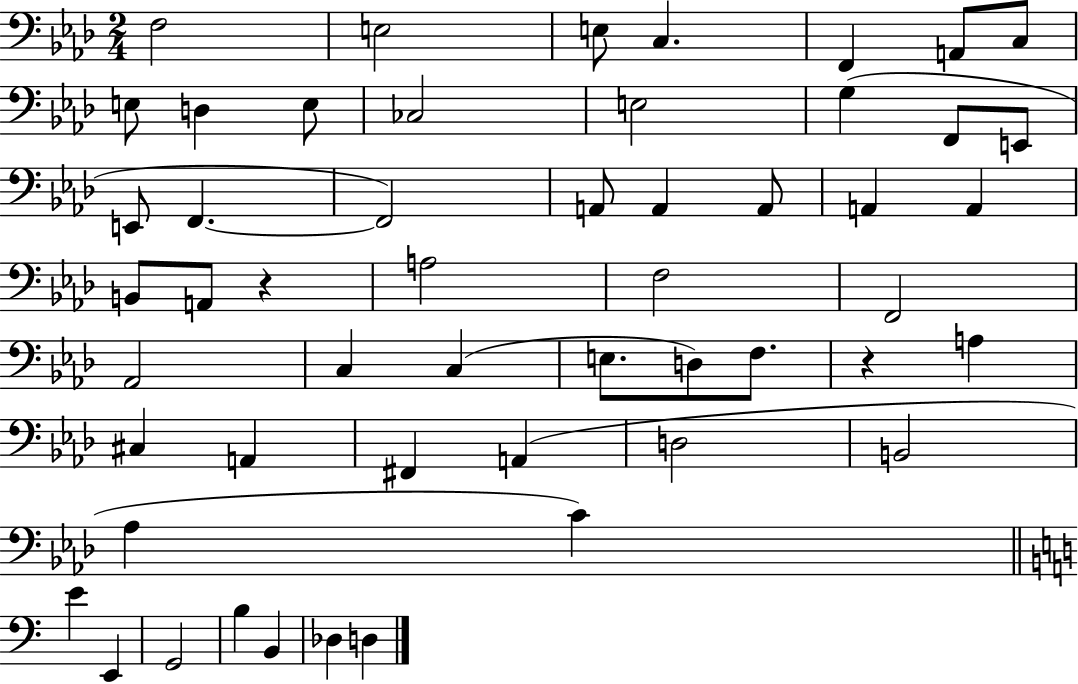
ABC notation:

X:1
T:
M:2/4
L:1/8
K:Ab clef=bass
F,4 | =E,4 | =E, C,3 | F,,2 =A,, C, |
=E, =D,2 =E, | _C,4 | =E,4 | (G,2 F,, =E,, |
=E,, F,,3- | F,,4) | =A,, =A,,2 =A,, | =A,,2 =A,,2 |
=B,, =A,, z2 | =A,4 | F,4 | F,,4 |
A,,4 | C,2 (C,2 | =E,3/2 =D,) F,3/2 | z2 =A,2 |
^C,2 =A,,2 | ^F,,2 (=A,,2 | =D,4 | =B,,4 |
A,2 C2) ||
K:C clef=bass
E2 E,,2 | G,,4 | B,2 B,,2 | _D,2 =D,2 |]